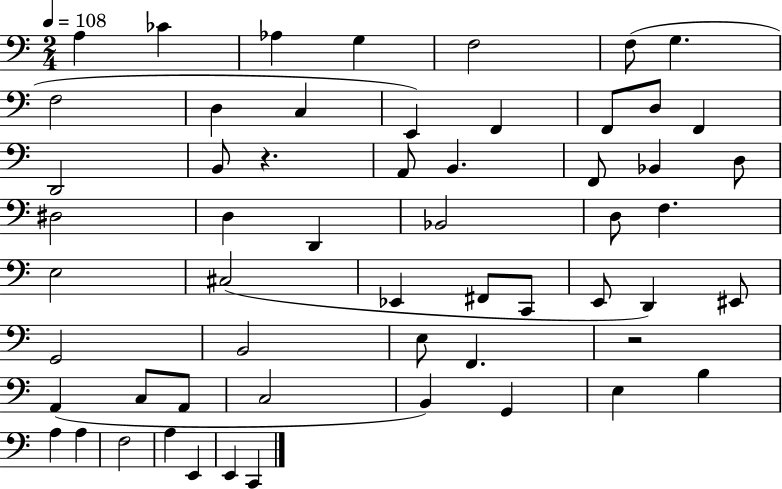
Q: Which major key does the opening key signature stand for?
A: C major